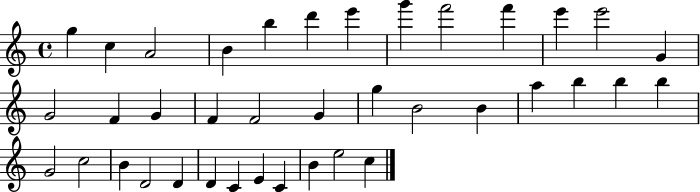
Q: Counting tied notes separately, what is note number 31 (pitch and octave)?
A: D4